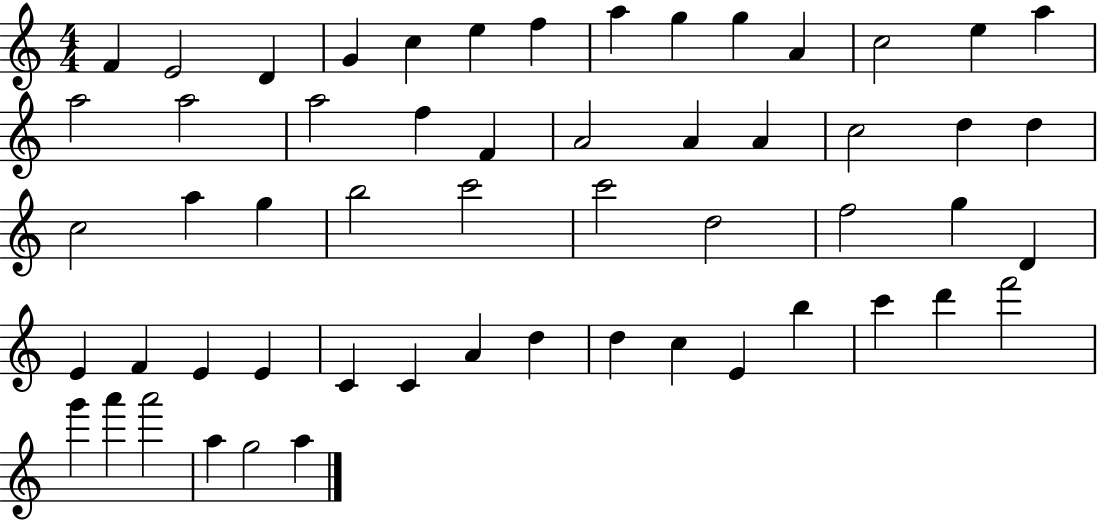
X:1
T:
M:4/4
L:1/8
K:C
F2 E4 D2 | G2 c2 e2 f2 | a2 g2 g2 A2 | c4 e2 a2 |
a4 a4 | a4 f2 F2 | A4 A2 A2 | c4 d2 d2 |
c4 a2 g2 | b4 c'4 | c'4 d4 | f4 g2 D2 |
E2 F2 E2 E2 | C2 C2 A2 d2 | d2 c2 E2 b2 | c'2 d'2 f'4 |
g'2 a'2 a'4 | a2 g4 a2 |]